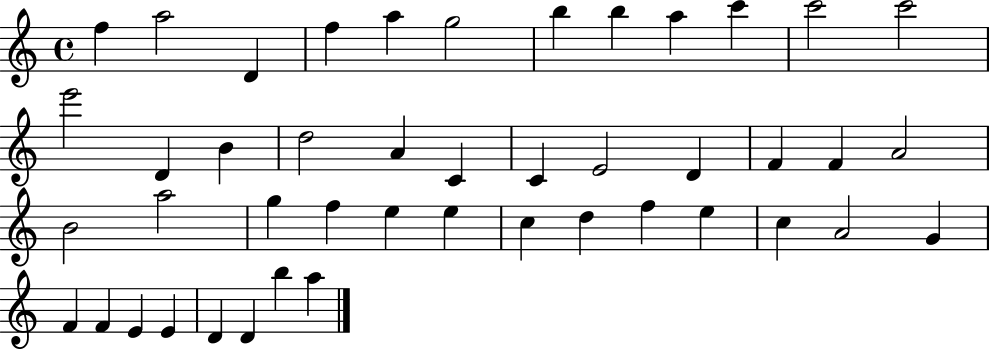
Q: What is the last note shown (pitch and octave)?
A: A5